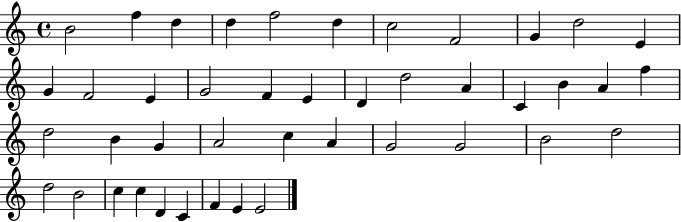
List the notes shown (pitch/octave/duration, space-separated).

B4/h F5/q D5/q D5/q F5/h D5/q C5/h F4/h G4/q D5/h E4/q G4/q F4/h E4/q G4/h F4/q E4/q D4/q D5/h A4/q C4/q B4/q A4/q F5/q D5/h B4/q G4/q A4/h C5/q A4/q G4/h G4/h B4/h D5/h D5/h B4/h C5/q C5/q D4/q C4/q F4/q E4/q E4/h